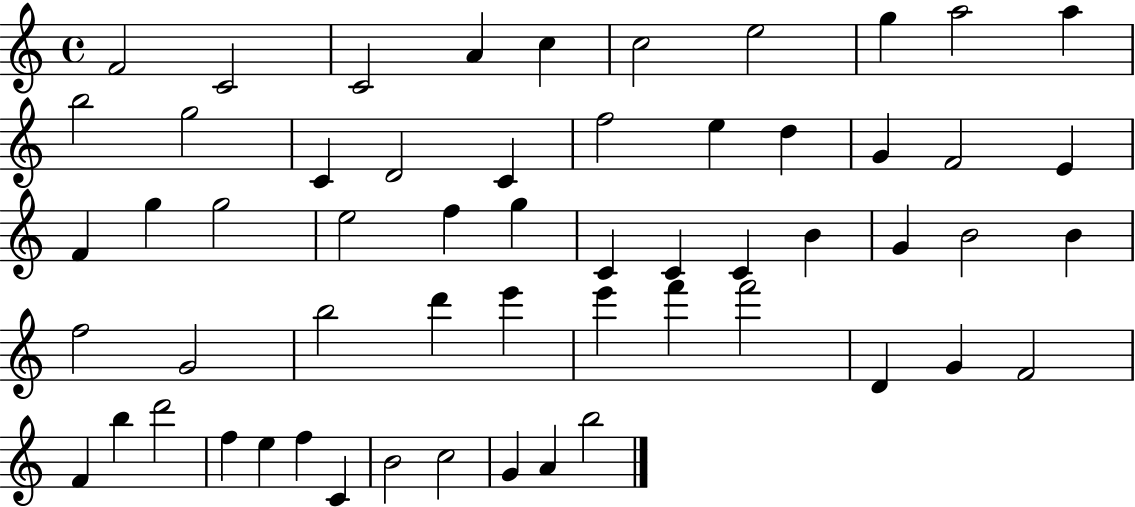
F4/h C4/h C4/h A4/q C5/q C5/h E5/h G5/q A5/h A5/q B5/h G5/h C4/q D4/h C4/q F5/h E5/q D5/q G4/q F4/h E4/q F4/q G5/q G5/h E5/h F5/q G5/q C4/q C4/q C4/q B4/q G4/q B4/h B4/q F5/h G4/h B5/h D6/q E6/q E6/q F6/q F6/h D4/q G4/q F4/h F4/q B5/q D6/h F5/q E5/q F5/q C4/q B4/h C5/h G4/q A4/q B5/h